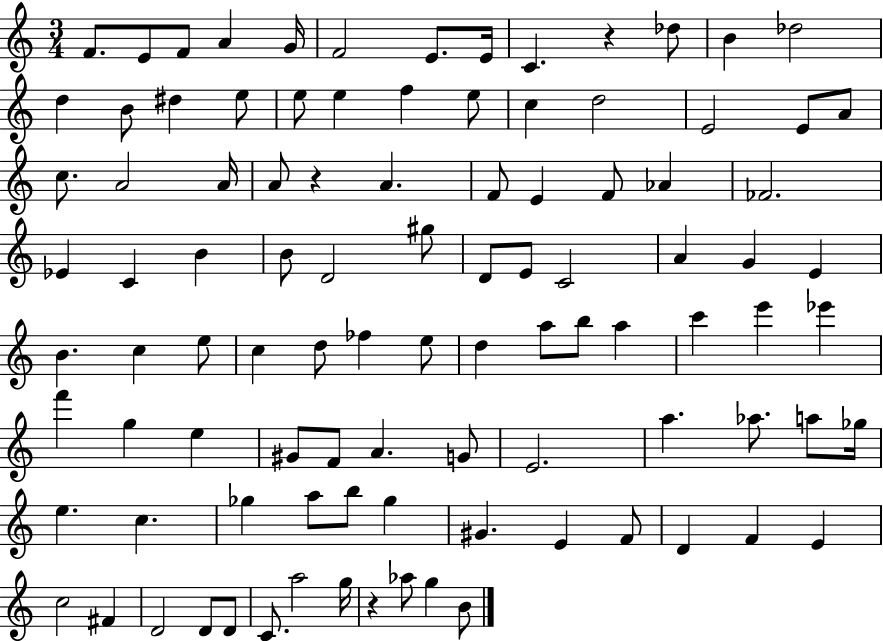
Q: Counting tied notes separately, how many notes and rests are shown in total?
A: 99